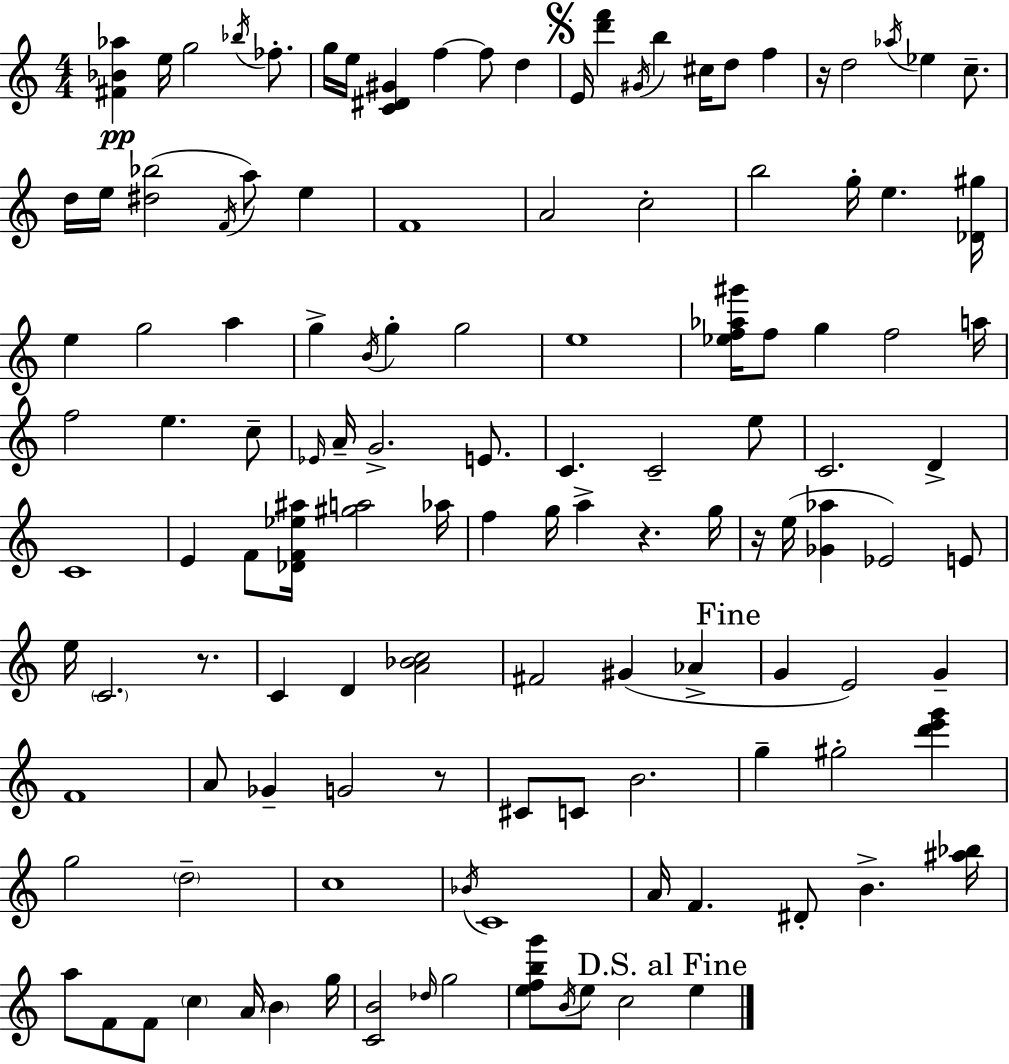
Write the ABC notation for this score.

X:1
T:
M:4/4
L:1/8
K:C
!pp![^F_B_a]2 e/2 g4 {/_b/2} ._f3/2 | g/2 e/2 [C^D^G]2 f2- f =d2 !segno!| E/2 [d'f']2 {/^G/2} b2 ^c/2 d f2 | z/2 d4 {/_a/2} _e2 !tenuto!c3/2 |
d/2 e/2 ([^d_b]4 {/F/2} a) e2 | F8 | A4 .c4 | b4 .g/2 e3 [_D^g]/2 |
e2 g4 a2 | !accent!g2 {/B/2} .g2 g4 | e8 | [_ef_a^g']/2 f =g2 f4 =a/2 |
f4 e3 !tenuto!c | {_E/2} !tenuto!A/2 !accent!G6 =E3/2 | C3 !tenuto!C4 e | C6 !accent!D2 |
C8 | E2 F [_DF_e^a]/2 [^g=a]4 _a/2 | f2 g/2 !accent!a2 z3 g/2 | z/2 (e/2 [_G_a]2 _E4) =E |
e/2 C6 z3/2 | C2 D2 [A_Bc]4 | ^F4 (^G2 !accent!_A2 "^Fine"| G2 E4) !tenuto!G2 |
F8 | A !tenuto!_G2 =G4 z | ^C =C B6 | !tenuto!g2 .^g4 [d'e'=g']2 |
g4 !tenuto!d4 | c8 | {/_B/2} C8 | A/2 F3 .^D !accent!B3 [^a_b]/2 |
a F F c2 A/2 B2 g/2 | [CB]4 {_d/2} g4 | [efbg'] {/B/2} e c4 e2 "^D.S. al Fine"|]